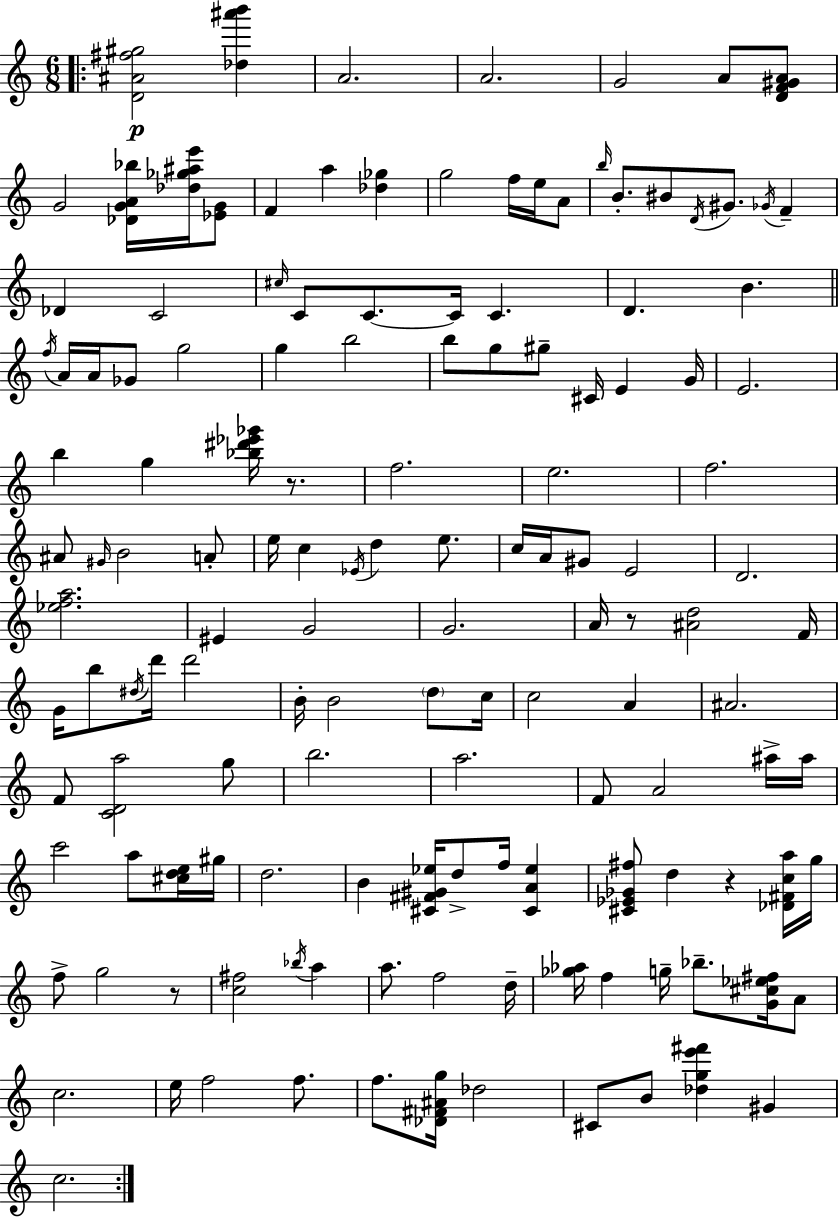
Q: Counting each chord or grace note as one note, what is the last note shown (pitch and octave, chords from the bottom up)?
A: C5